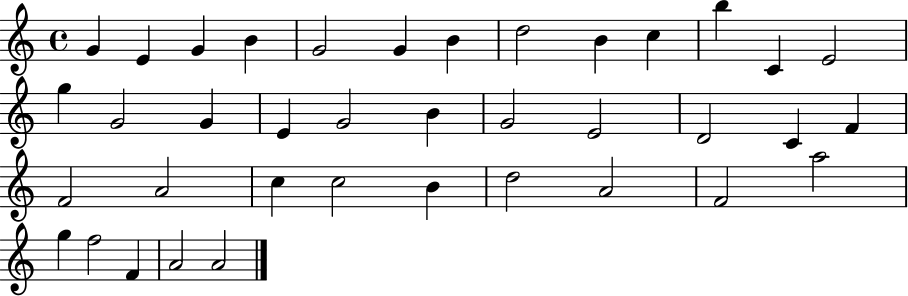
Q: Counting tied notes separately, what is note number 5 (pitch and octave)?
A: G4